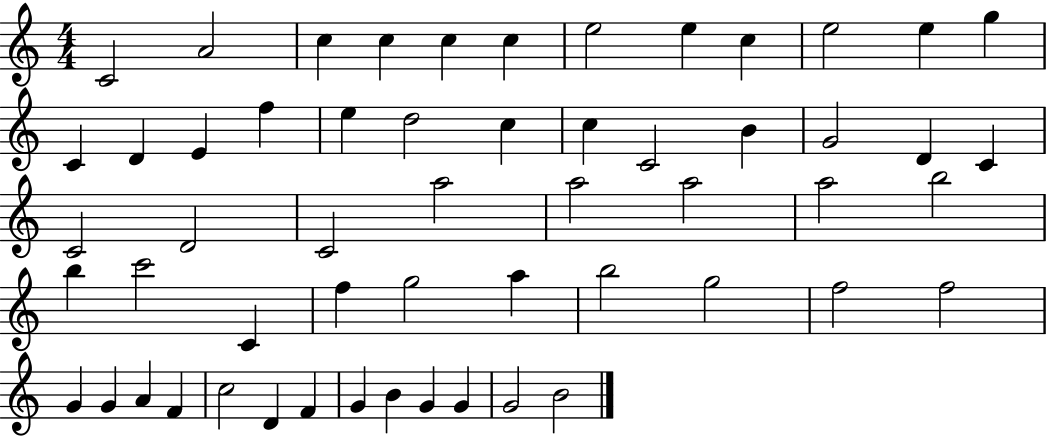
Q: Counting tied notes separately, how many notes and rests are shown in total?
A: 56